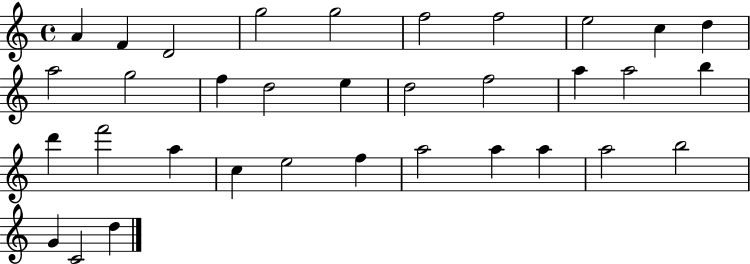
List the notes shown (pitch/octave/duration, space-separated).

A4/q F4/q D4/h G5/h G5/h F5/h F5/h E5/h C5/q D5/q A5/h G5/h F5/q D5/h E5/q D5/h F5/h A5/q A5/h B5/q D6/q F6/h A5/q C5/q E5/h F5/q A5/h A5/q A5/q A5/h B5/h G4/q C4/h D5/q